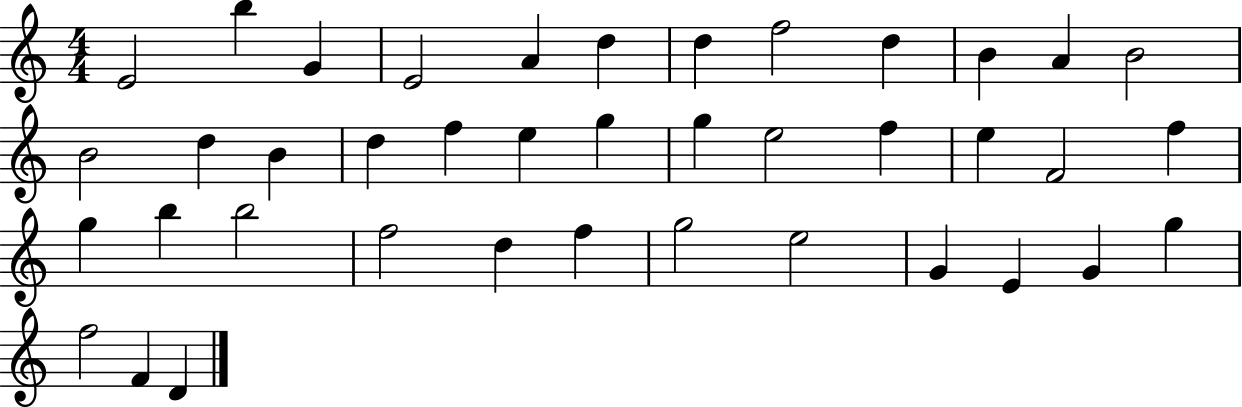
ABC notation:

X:1
T:
M:4/4
L:1/8
K:C
E4 b2 G2 | E4 A2 d2 | d2 f4 d2 | B2 A2 B4 |
B4 d2 B2 | d2 f2 e2 g2 | g2 e4 f2 | e2 F4 f2 |
g2 b2 b4 | f4 d2 f2 | g4 e4 | G2 E2 G2 g2 |
f4 F2 D2 |]